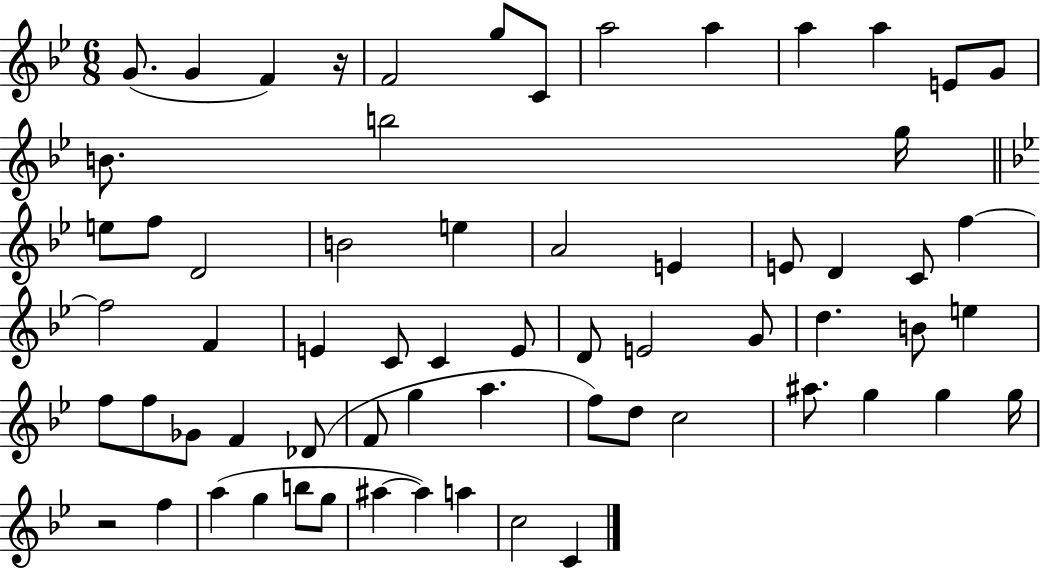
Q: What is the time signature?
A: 6/8